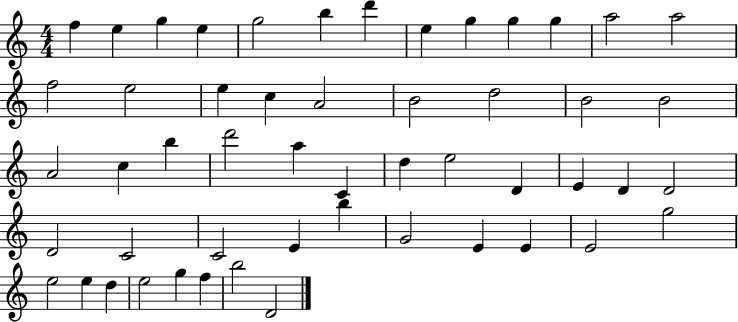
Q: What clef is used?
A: treble